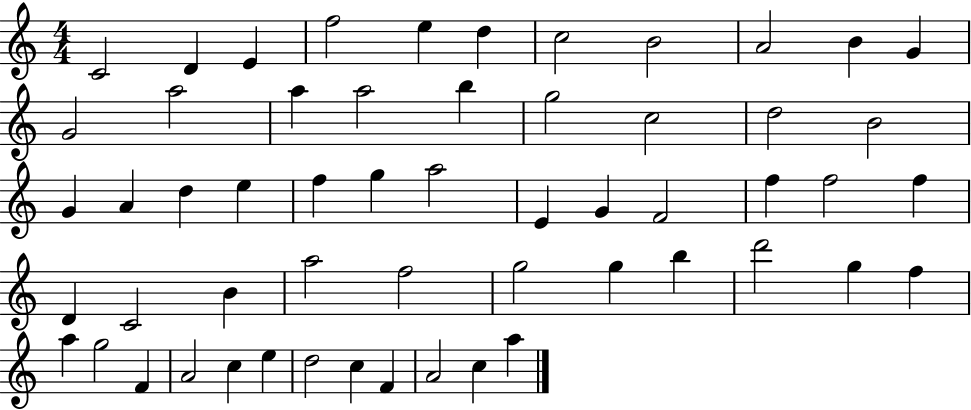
C4/h D4/q E4/q F5/h E5/q D5/q C5/h B4/h A4/h B4/q G4/q G4/h A5/h A5/q A5/h B5/q G5/h C5/h D5/h B4/h G4/q A4/q D5/q E5/q F5/q G5/q A5/h E4/q G4/q F4/h F5/q F5/h F5/q D4/q C4/h B4/q A5/h F5/h G5/h G5/q B5/q D6/h G5/q F5/q A5/q G5/h F4/q A4/h C5/q E5/q D5/h C5/q F4/q A4/h C5/q A5/q